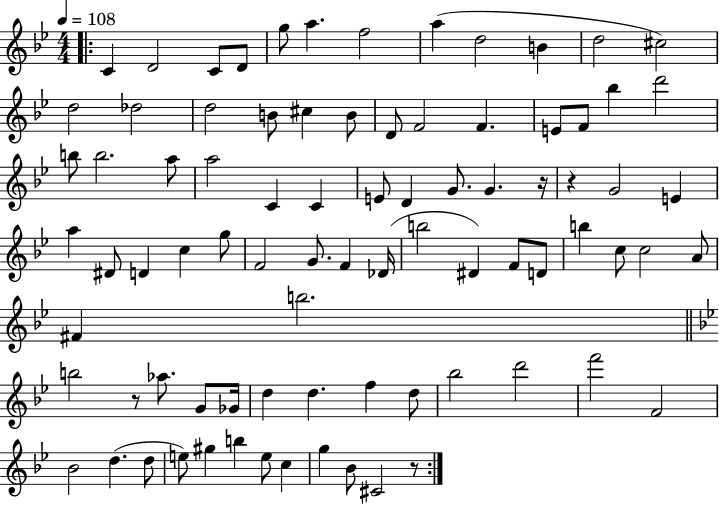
X:1
T:
M:4/4
L:1/8
Q:1/4=108
K:Bb
|: C2 D4 C D | g a3 f4 | (a2 d4 =B2 | d4 ^c4) |
d4 _d4 | d4 =B ^c2 =B | D F4 F3 | =E F b2 d'4 |
=b =b6 a | a4 C2 C2 | =E D2 G3/2 G3 z/2 | z2 G4 =E2 |
a2 ^D =D2 c2 g | F4 G3/2 F2 (_D/2 | =b4 ^D2) F =D | =b2 c c4 A |
^F2 =b6 ||
K:Gm
=b4 z _a3/2 G _G/2 | d2 d3 f2 d | b4 d'4 | f'4 F4 |
B4 (d3 d | =e) ^g2 =b2 =e c2 | g2 B ^C4 z :|